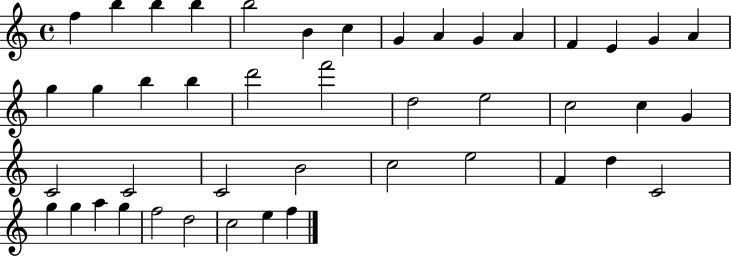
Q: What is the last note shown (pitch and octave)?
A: F5